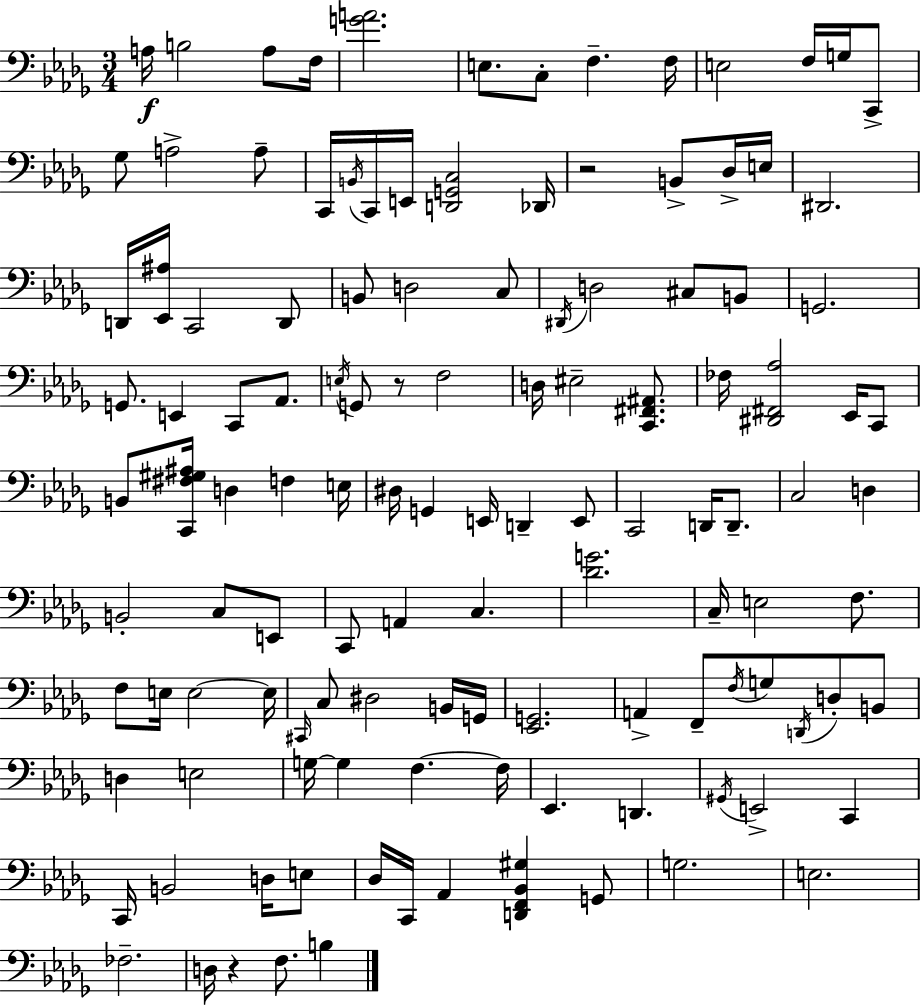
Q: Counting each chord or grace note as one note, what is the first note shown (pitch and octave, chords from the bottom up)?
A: A3